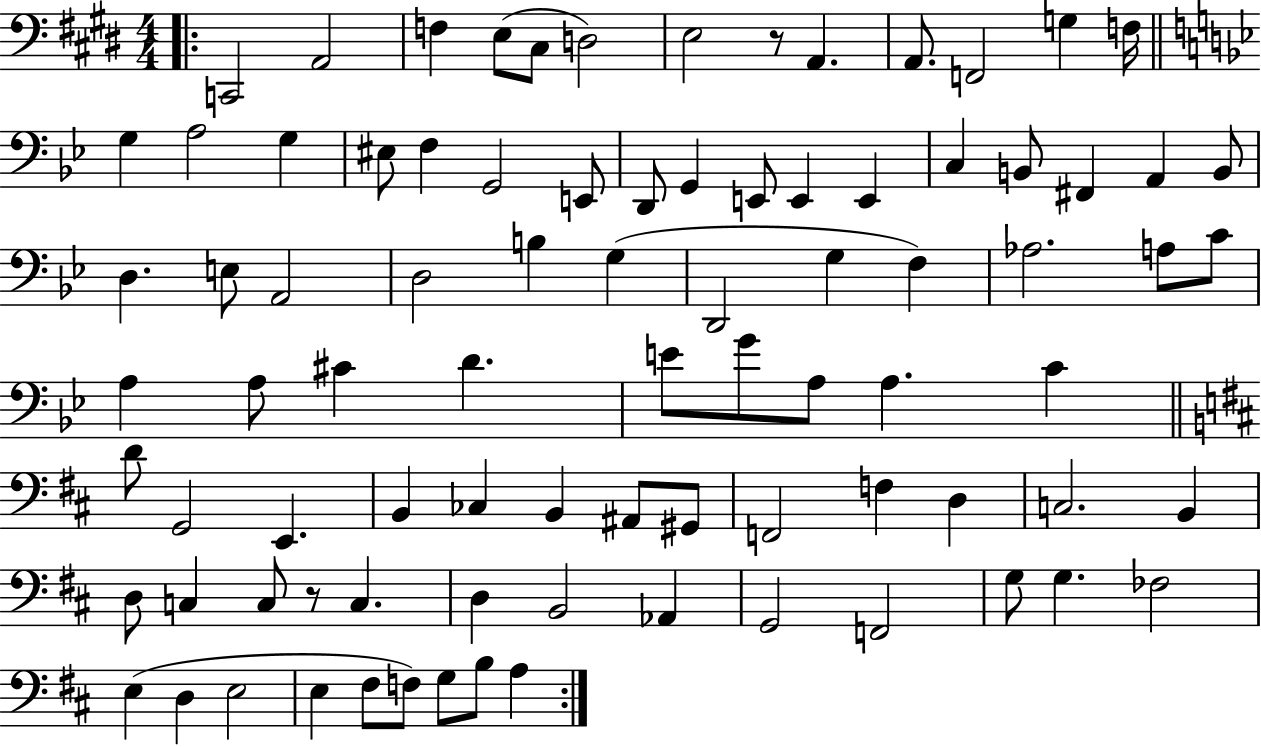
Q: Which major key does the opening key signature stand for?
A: E major